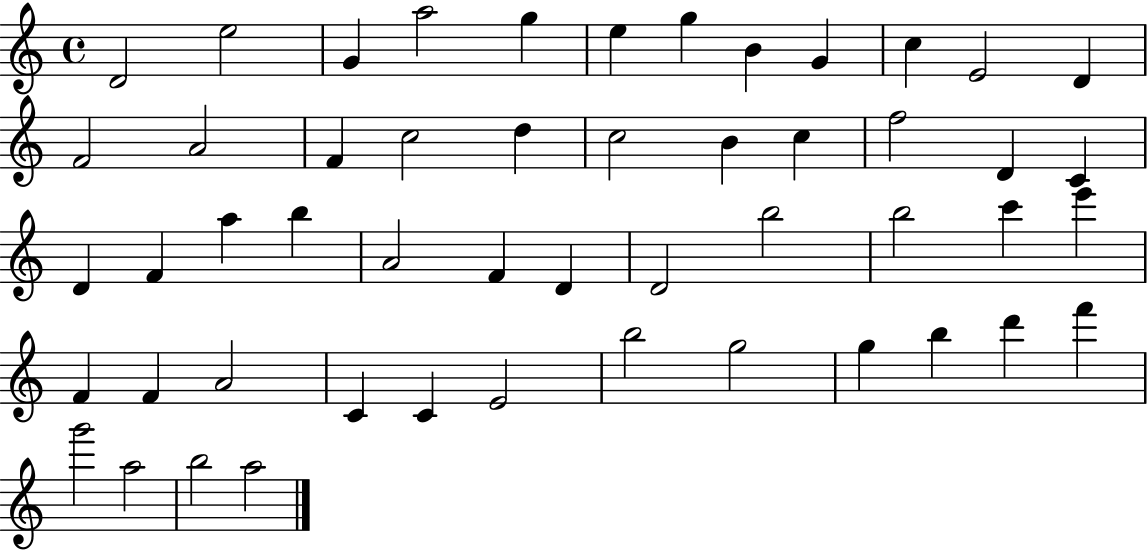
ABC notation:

X:1
T:
M:C
L:1/8
K:C
D4 e4 | G2 a4 g2 | e2 g2 B2 G2 | c2 E4 D2 |
F4 A4 | F2 c4 d2 | c4 B2 c2 | f4 D2 C2 |
D2 F2 a2 b2 | A4 F2 D2 | D4 b4 | b4 c'2 e'2 |
F2 F2 A4 | C2 C2 E4 | b4 g4 | g2 b2 d'2 f'2 |
g'4 a4 | b4 a4 |]